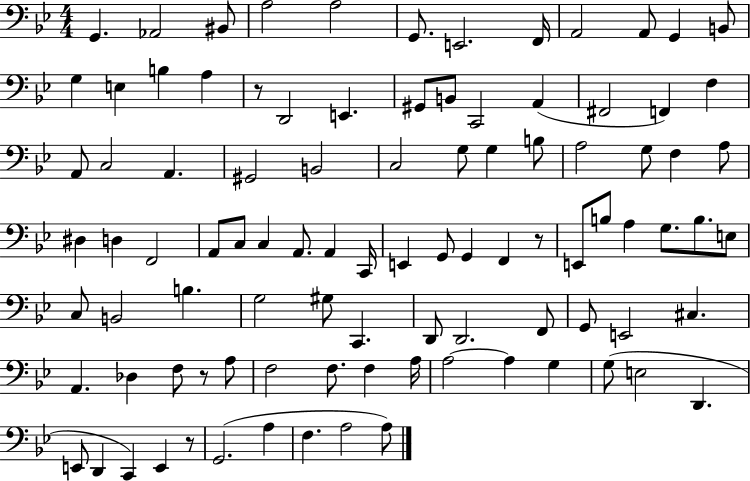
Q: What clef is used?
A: bass